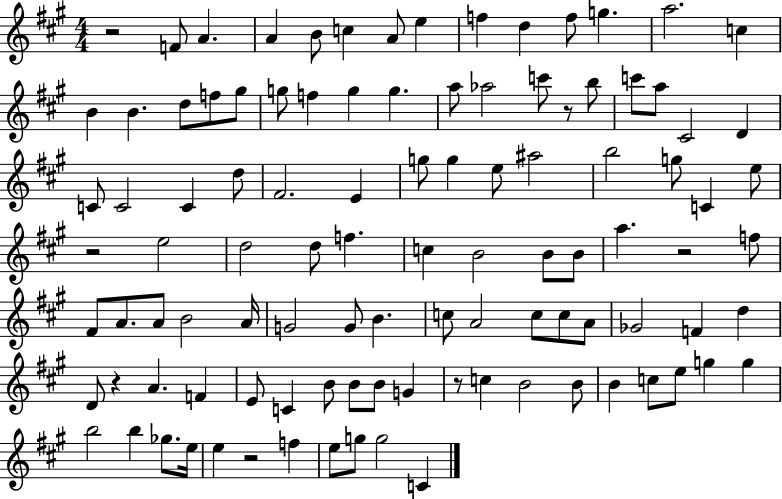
R/h F4/e A4/q. A4/q B4/e C5/q A4/e E5/q F5/q D5/q F5/e G5/q. A5/h. C5/q B4/q B4/q. D5/e F5/e G#5/e G5/e F5/q G5/q G5/q. A5/e Ab5/h C6/e R/e B5/e C6/e A5/e C#4/h D4/q C4/e C4/h C4/q D5/e F#4/h. E4/q G5/e G5/q E5/e A#5/h B5/h G5/e C4/q E5/e R/h E5/h D5/h D5/e F5/q. C5/q B4/h B4/e B4/e A5/q. R/h F5/e F#4/e A4/e. A4/e B4/h A4/s G4/h G4/e B4/q. C5/e A4/h C5/e C5/e A4/e Gb4/h F4/q D5/q D4/e R/q A4/q. F4/q E4/e C4/q B4/e B4/e B4/e G4/q R/e C5/q B4/h B4/e B4/q C5/e E5/e G5/q G5/q B5/h B5/q Gb5/e. E5/s E5/q R/h F5/q E5/e G5/e G5/h C4/q